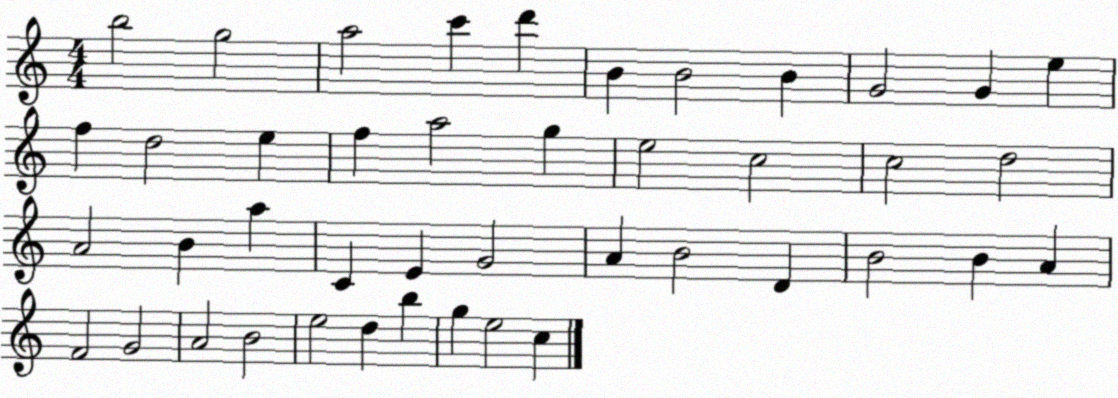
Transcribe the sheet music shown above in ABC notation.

X:1
T:
M:4/4
L:1/8
K:C
b4 g4 | a4 c'2 d'2 | B2 B4 B2 | G4 G2 e2 |
f2 d4 e2 | f2 a4 g2 | e4 c4 | c4 d4 |
A4 B2 a2 | C2 E2 G4 | A2 B4 D2 | B4 B2 A2 |
F4 G4 | A4 B4 | e4 d2 b2 | g2 e4 c2 |]